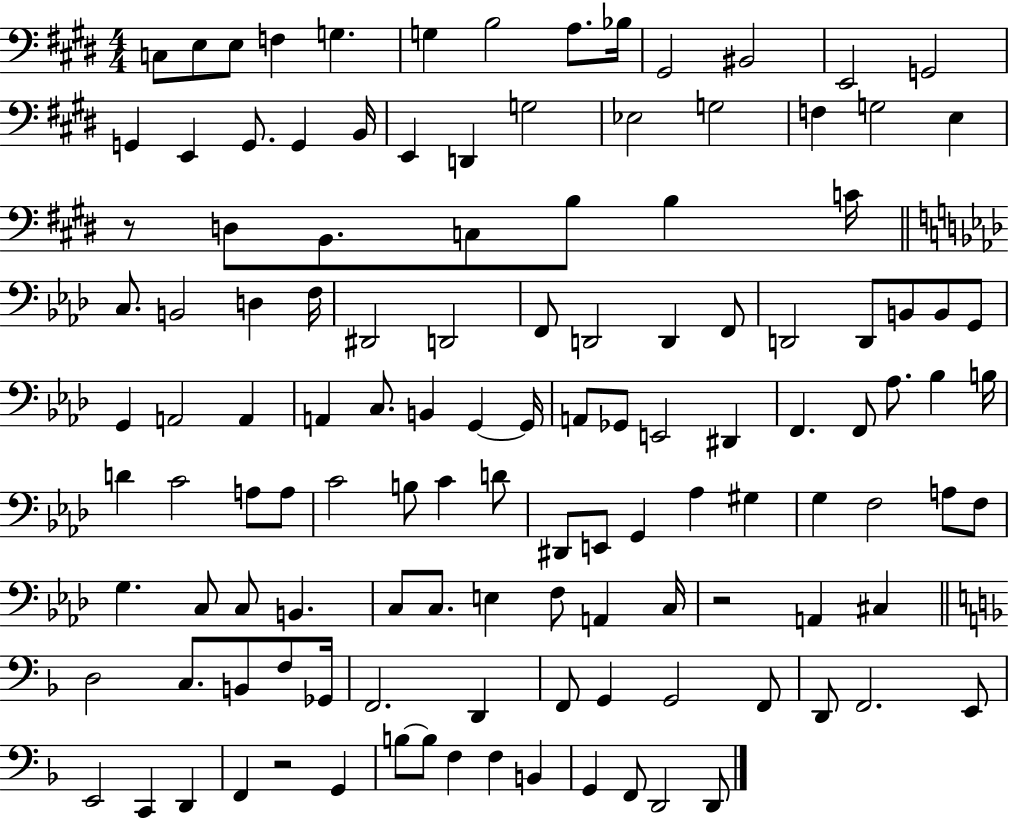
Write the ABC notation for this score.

X:1
T:
M:4/4
L:1/8
K:E clef=bass
=C, E, E, =F,2 =G,3 | =G,2 B,4 A,3/2 _B,/2 | G,,4 ^B,,4 | E,,4 =G,,4 |
=G,,2 E,,2 =G,,3/2 =G,,2 B,,/2 | E,,2 =D,,2 =G,4 | _E,4 =G,4 | =F,2 =G,4 E,2 |
z =D, B,,3/2 =C, B, B,2 =C/2 ||
K:Ab clef=bass
C,3/2 =B,,4 =D,2 F,/2 | ^D,,4 =D,,4 | F,, =D,,4 =D,,2 F,, | =D,,4 =D,, =B,, =B,, G,, |
G,,2 =A,,4 =A,,2 | =A,,2 C,3/2 =B,,2 G,,2- G,,/2 | =A,, _G,, =E,,4 ^D,,2 | F,,3 F,, A,3/2 B,2 =B,/2 |
=D2 C4 =A, =A, | C4 =B, C2 =D | ^D,, =E,, G,,2 A,2 ^G,2 | G,2 F,4 =A, F, |
G,3 C, C, =B,,3 | C, C,3/2 =E,2 F, =A,,2 C,/2 | z4 =A,,2 ^C,2 ||
K:F clef=bass
D,4 C,3/2 =B,, F, _G,,/2 | F,,6 D,,2 | F,, G,,2 G,,4 F,, | D,, F,,6 E,, |
E,,4 C,,2 D,,2 | F,,2 z4 G,,2 | =B,- =B, F,2 F,2 =B,,2 | G,,2 F,, D,,4 D,, |]